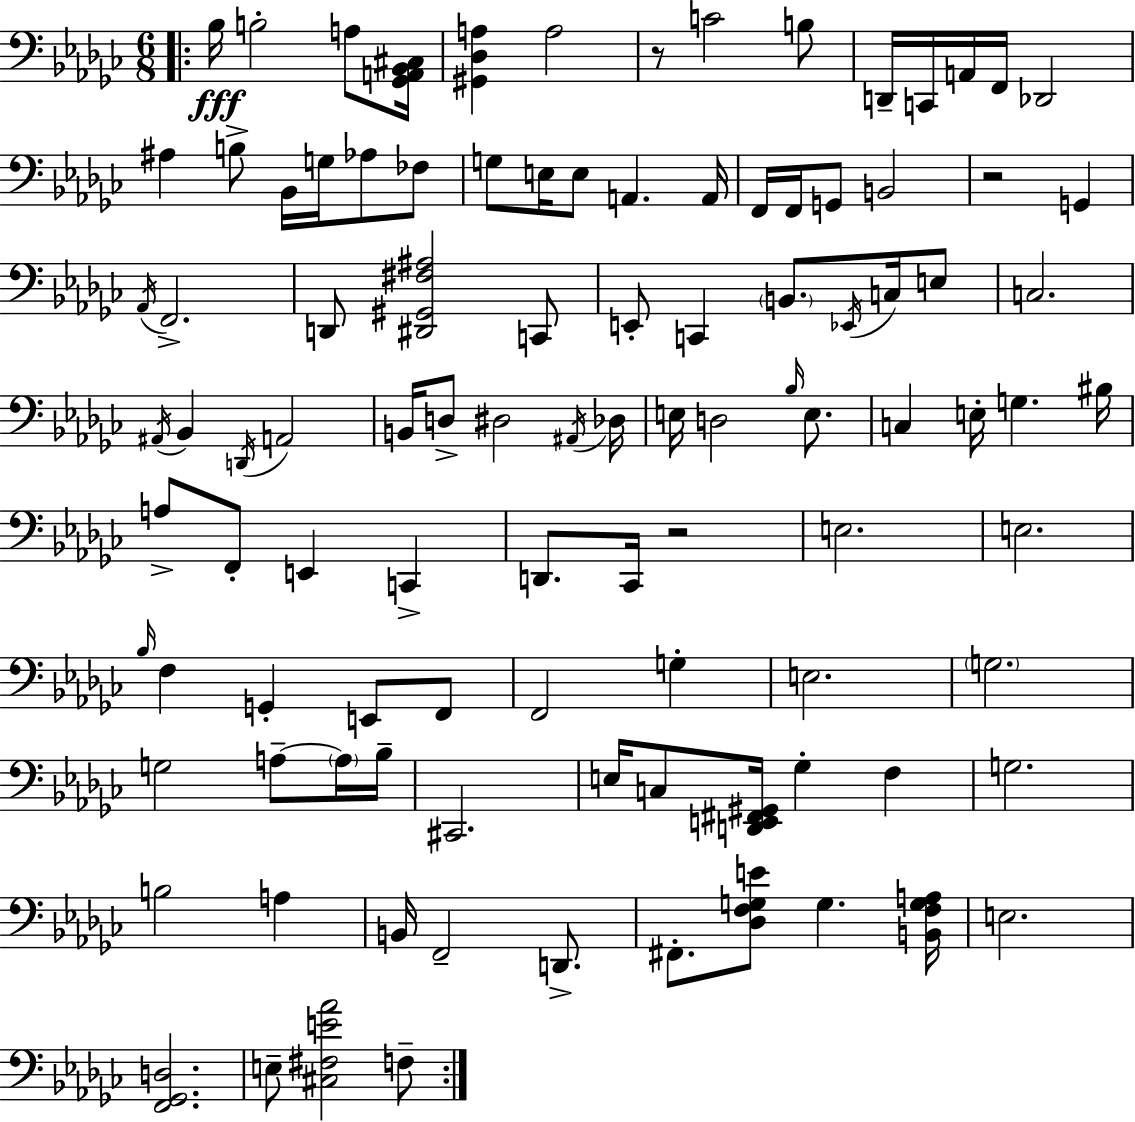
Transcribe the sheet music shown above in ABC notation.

X:1
T:
M:6/8
L:1/8
K:Ebm clef=bass
|: !fff!B,/2 .=B,4 =A, [G,,=A,,_B,,^C,]/2 | [^G,,D,=A,]2 =A,4 | z =C4 =B, | !tenuto!=D,,/2 =C,,/2 =A,,/2 F,,/2 _D,,4 |
^A,2 !accent!=B, _B,,/2 =G,/2 _A, _F, | =G, =E,/2 =E, =A,,3 =A,,/2 | F,,/2 F,,/2 =G,, =B,,4 | z4 =G,,2 |
{/A,,/2} !accent!F,,6 | =D,, [^D,,^G,,^F,^A,]4 =C,, | .=E,, =C,,2 =B,,3/2 {/_E,,/2} =C,/2 =E, | =C,6 |
{/^A,,/2} B,,2 {/=D,,/2} =A,,4 | =B,,/2 !accent!=D, ^D,4 {/^A,,/2} _D,/2 | =E,/2 =D,4 {B,/2} =E,3/2 | =C,2 .=E,/2 =G,3 ^B,/2 |
!accent!=A, .F,, =E,,2 !accent!=C,,2 | =D,,3/2 C,,/2 z4 | =E,6 | =E,6 |
{B,/2} F,2 .=G,,2 =E,, F,, | F,,4 .=G,2 | =E,6 | =G,6 |
=G,4 !tenuto!=A,- =A,/2 !tenuto!B,/2 | ^C,,6 | =E,/2 =C, [=D,,=E,,^F,,^G,,]/2 ._G,2 =F,2 | =G,6 |
=B,4 =A,2 | =B,,/2 !tenuto!F,,4 !accent!=D,,3/2 | .^F,,3/2 [D,=F,=G,=E] =G,3 [=B,,=F,=G,=A,]/2 | =E,6 |
[F,,G,,=D,]6 | !tenuto!=E, [^C,^F,=EA]4 !tenuto!=F, :|